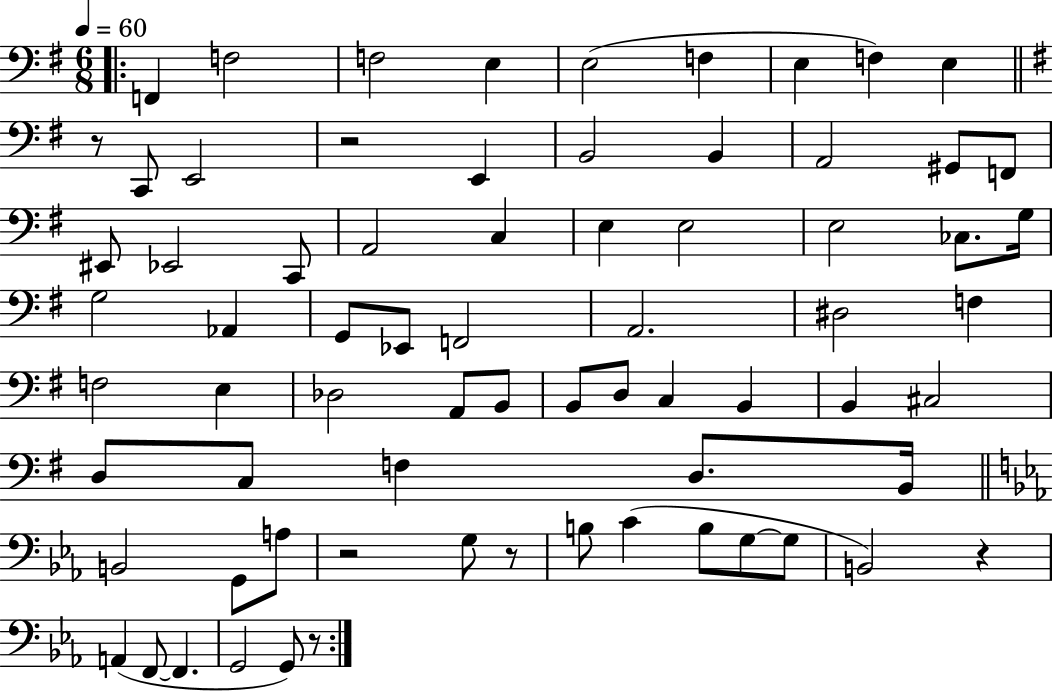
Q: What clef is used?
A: bass